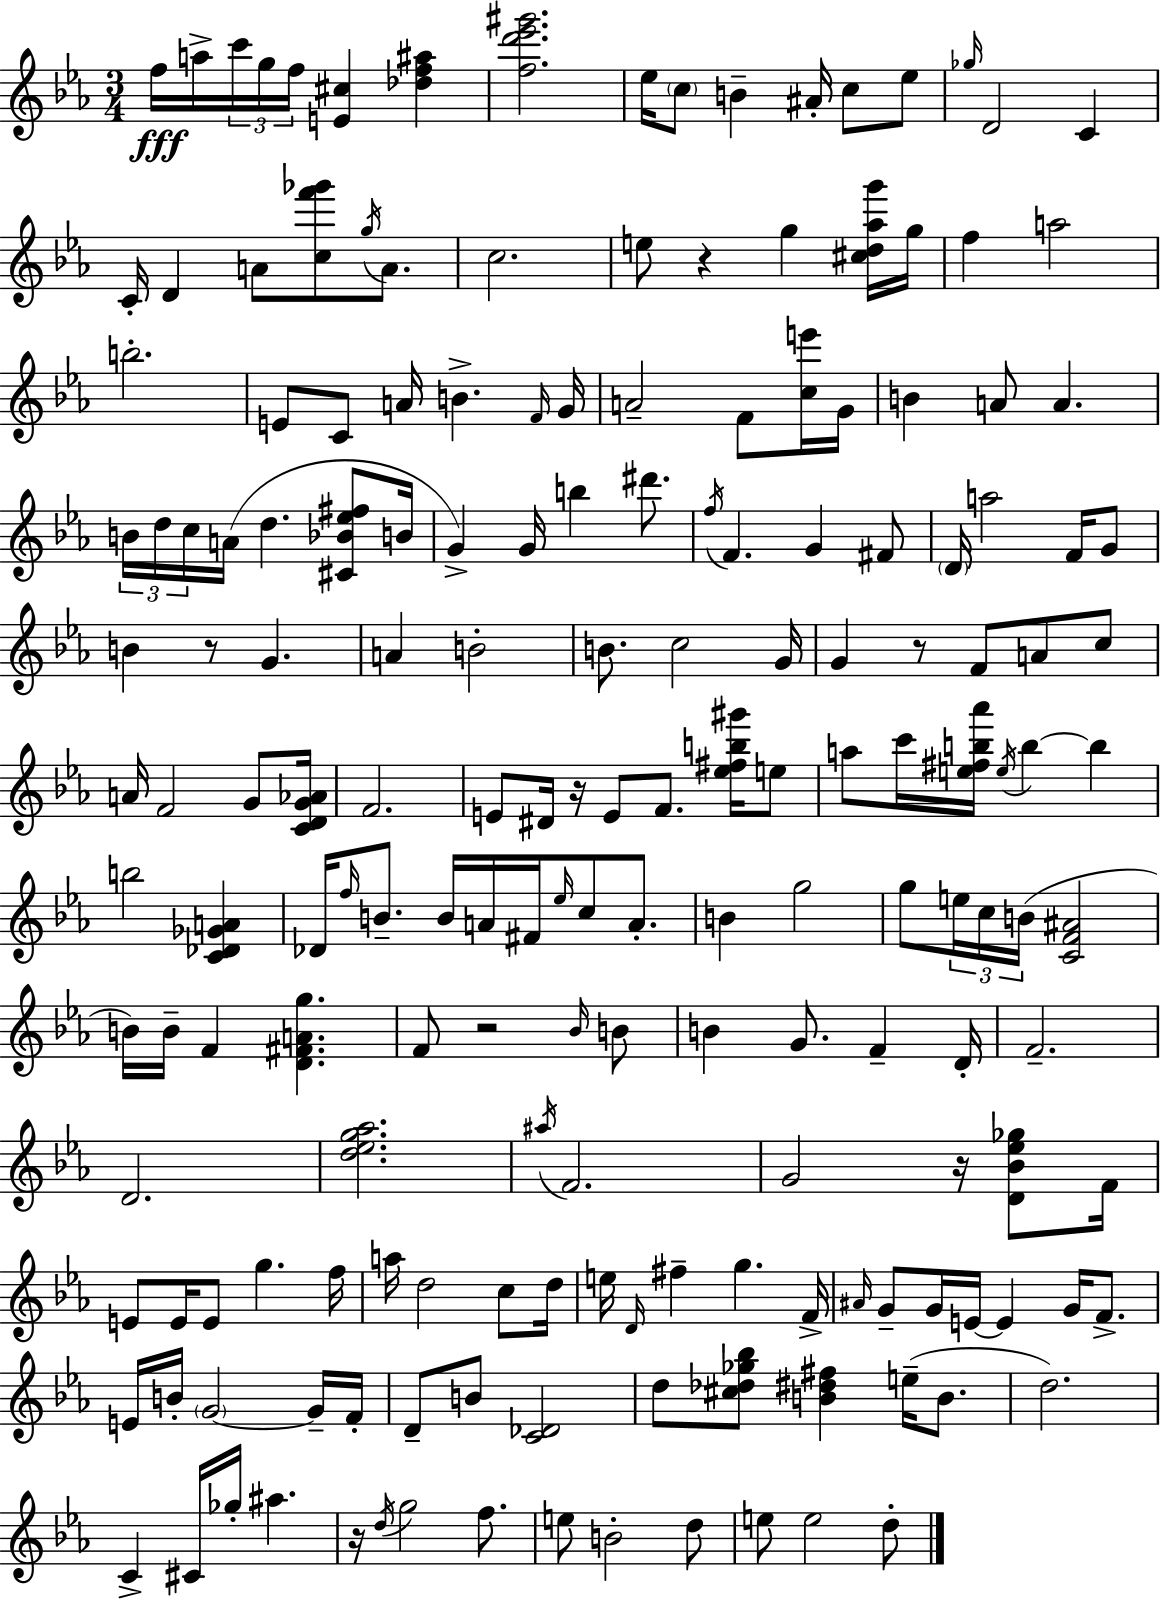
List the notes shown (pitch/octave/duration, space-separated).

F5/s A5/s 3(C6/s G5/s F5/s) [E4,C#5]/q [Db5,F5,A#5]/q [F5,D6,Eb6,G#6]/h. Eb5/s C5/e B4/q A#4/s C5/e Eb5/e {Gb5/s} D4/h C4/q C4/s D4/q A4/e [C5,F6,Gb6]/e {G5/s} A4/e. C5/h. E5/e R/q G5/q [C#5,D5,Ab5,G6]/s G5/s F5/q A5/h B5/h. E4/e C4/e A4/s B4/q. {F4/s} G4/s A4/h F4/e [C5,E6]/s G4/s B4/q A4/e A4/q. 3(B4/s D5/s C5/s) A4/s D5/q. [C#4,Bb4,Eb5,F#5]/e B4/s G4/q G4/s B5/q D#6/e. {F5/s} F4/q. G4/q F#4/e D4/s A5/h F4/s G4/e B4/q R/e G4/q. A4/q B4/h B4/e. C5/h G4/s G4/q R/e F4/e A4/e C5/e A4/s F4/h G4/e [C4,D4,G4,Ab4]/s F4/h. E4/e D#4/s R/s E4/e F4/e. [Eb5,F#5,B5,G#6]/s E5/e A5/e C6/s [E5,F#5,B5,Ab6]/s {E5/s} B5/q B5/q B5/h [C4,Db4,Gb4,A4]/q Db4/s {F5/s} B4/e. B4/s A4/s F#4/s {Eb5/s} C5/e A4/e. B4/q G5/h G5/e 3(E5/s C5/s B4/s) [C4,F4,A#4]/h B4/s B4/s F4/q [D4,F#4,A4,G5]/q. F4/e R/h {Bb4/s} B4/e B4/q G4/e. F4/q D4/s F4/h. D4/h. [D5,Eb5,G5,Ab5]/h. {A#5/s} F4/h. G4/h R/s [D4,Bb4,Eb5,Gb5]/e F4/s E4/e E4/s E4/e G5/q. F5/s A5/s D5/h C5/e D5/s E5/s {D4/s} F#5/q G5/q. F4/s {A#4/s} G4/e G4/s E4/s E4/q G4/s F4/e. E4/s B4/s G4/h G4/s F4/s D4/e B4/e [C4,Db4]/h D5/e [C#5,Db5,Gb5,Bb5]/e [B4,D#5,F#5]/q E5/s B4/e. D5/h. C4/q C#4/s Gb5/s A#5/q. R/s {D5/s} G5/h F5/e. E5/e B4/h D5/e E5/e E5/h D5/e